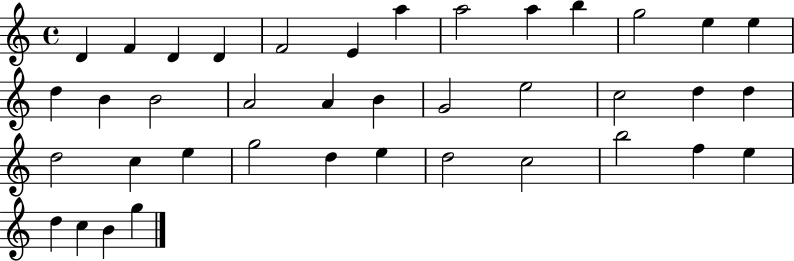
X:1
T:
M:C
L:1/8
K:C
D2 F2 D2 D2 | F4 E2 a2 | a4 a2 b2 | g4 e2 e2 |
d2 B2 B4 | A4 A2 B2 | G4 e4 | c4 d2 d2 |
d4 c2 e2 | g4 d2 e2 | d4 c4 | b4 f2 e2 |
d2 c2 B2 g2 |]